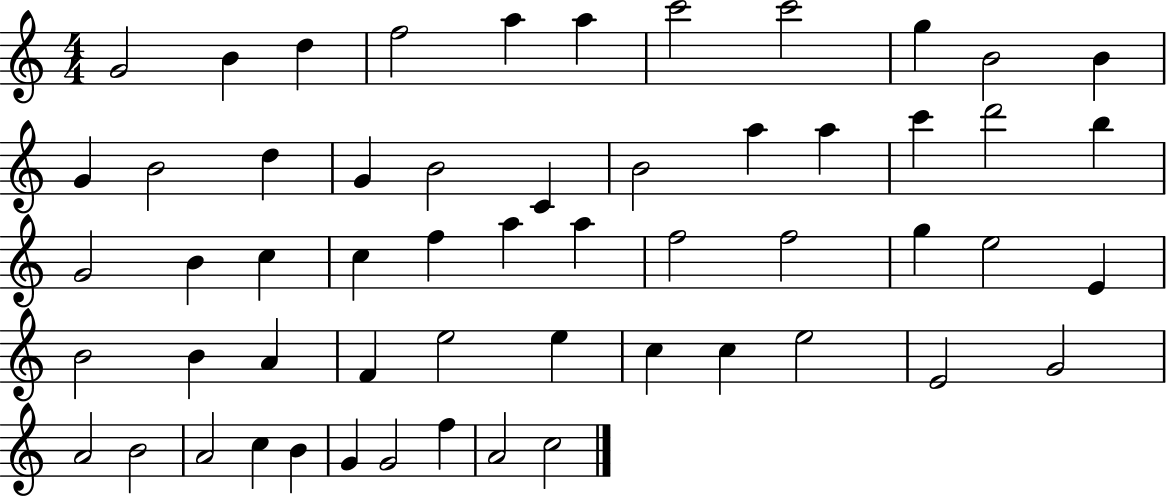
G4/h B4/q D5/q F5/h A5/q A5/q C6/h C6/h G5/q B4/h B4/q G4/q B4/h D5/q G4/q B4/h C4/q B4/h A5/q A5/q C6/q D6/h B5/q G4/h B4/q C5/q C5/q F5/q A5/q A5/q F5/h F5/h G5/q E5/h E4/q B4/h B4/q A4/q F4/q E5/h E5/q C5/q C5/q E5/h E4/h G4/h A4/h B4/h A4/h C5/q B4/q G4/q G4/h F5/q A4/h C5/h